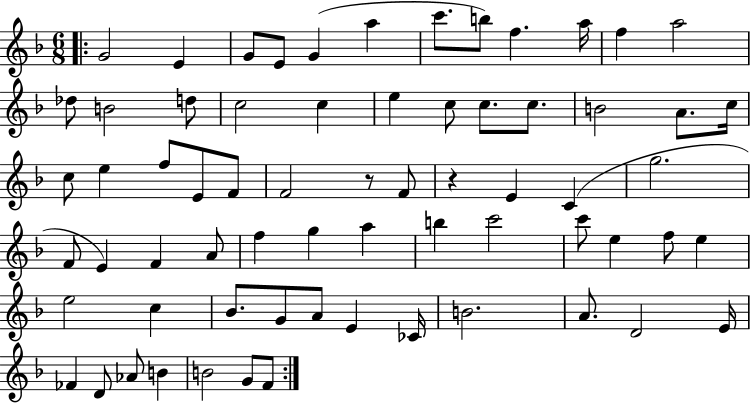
X:1
T:
M:6/8
L:1/8
K:F
|: G4 E2 | G E (G2 a2 | c'3/2 =b) f3 a/2 | f2 a4 |
_d =B4 =d | c4 c2 | e2 c c3/2 c3/2 | =B4 A3/2 c/2 |
c e2 f E F | F4 z F | z2 E2 (C2 | g6 |
F E2) F2 A | f2 g2 a2 | =b2 c'4 | c' e2 f e2 |
e4 c2 | B3/2 G A E2 _C/2 | =B6 | A3/2 D4 E/2 |
_F2 D _A =B2 | =B4 G F :|